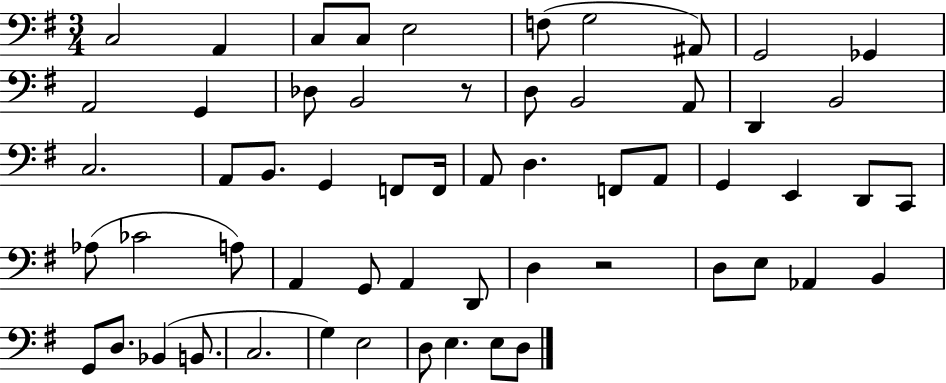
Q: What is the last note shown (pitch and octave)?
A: D3